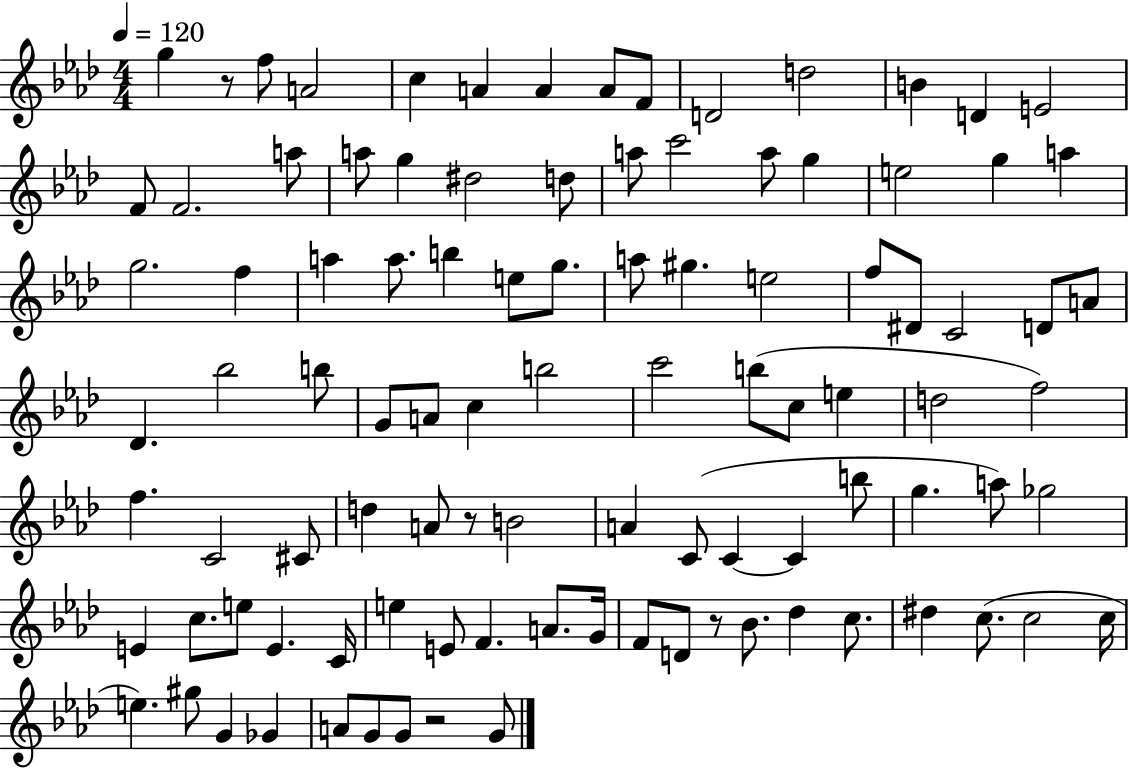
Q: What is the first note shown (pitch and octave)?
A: G5